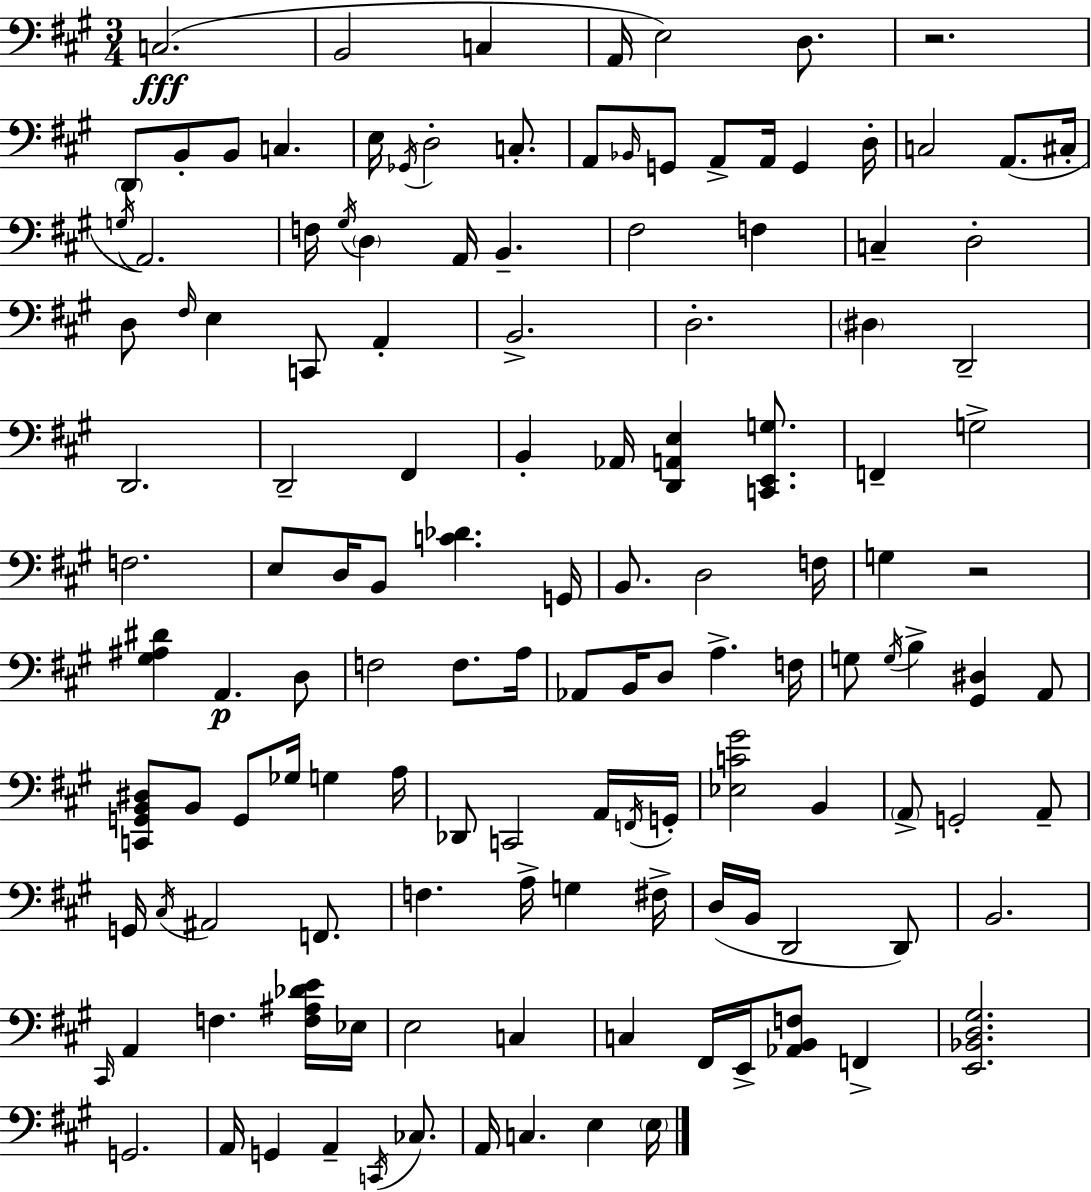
X:1
T:
M:3/4
L:1/8
K:A clef=bass
(!fff!=C,6 | B,,4 =C,2 | A,,/2 E,4) D,3/2 | z6 |
D,, .B,, B,, =C,3 | E,/2 {/_G,,/2} .D,4 .=C,3/2 | A,, {_B,,/2} =G,, !accent!A,, A,,/2 =G,,2 .D,/2 | =C,4 (A,,3/2 .^C,/2 |
{/=G,/2} A,,6) | =F,/2 {/G,/2} D,2 A,,/2 !tenuto!B,,3 | F,4 =F,2 | !tenuto!=C,2 .D,4 |
D, {F,/2} E,2 =C,, .A,,2 | !accent!B,,6 | .D,6 | ^D,2 !tenuto!=D,,4 |
D,,6 | !tenuto!D,,4 F,,2 | .B,,2 _A,,/2 [D,,=A,,E,]2 [=C,,E,,=G,]3/2 | !tenuto!=F,,2 !accent!=G,4 |
=F,6 | E, D,/2 B,, [=C_D]3 =G,,/2 | B,,3/2 D,4 =F,/2 | =G,2 z4 |
[G,^A,^D]2 !p!=A,,3 =D, | =F,4 =F,3/2 A,/2 | _A,, B,,/2 D, !accent!=A,3 =F,/2 | =G, {/=G,/2} !accent!B,2 [^G,,^D,]2 A,, |
[=C,,=G,,B,,^D,] B,, =G,, _G,/2 =G,2 A,/2 | _D,, =C,,4 A,,/2 {/=F,,/2} .=G,,/2 | [_E,=CG]4 B,,2 | !accent!A,, .=G,,4 !tenuto!A,, |
=G,,/2 {/C,/2} ^A,,4 =F,,3/2 | =F,3 !accent!A,/2 =G,2 !accent!^F,/2 | (D,/2 B,,/2 D,,4 D,,) | B,,6 |
{C,,/2} A,,2 =F,3 [=F,^A,_DE]/2 _E,/2 | E,4 =C,2 | =C,2 F,,/2 !accent!E,,/2 [_A,,B,,=F,] !accent!=F,,2 | [E,,_B,,D,G,]6 |
=G,,6 | A,,/2 =G,,2 !tenuto!A,,2 {/=C,,/2} _C,3/2 | A,,/2 =C,3 E,2 E,/2 |]